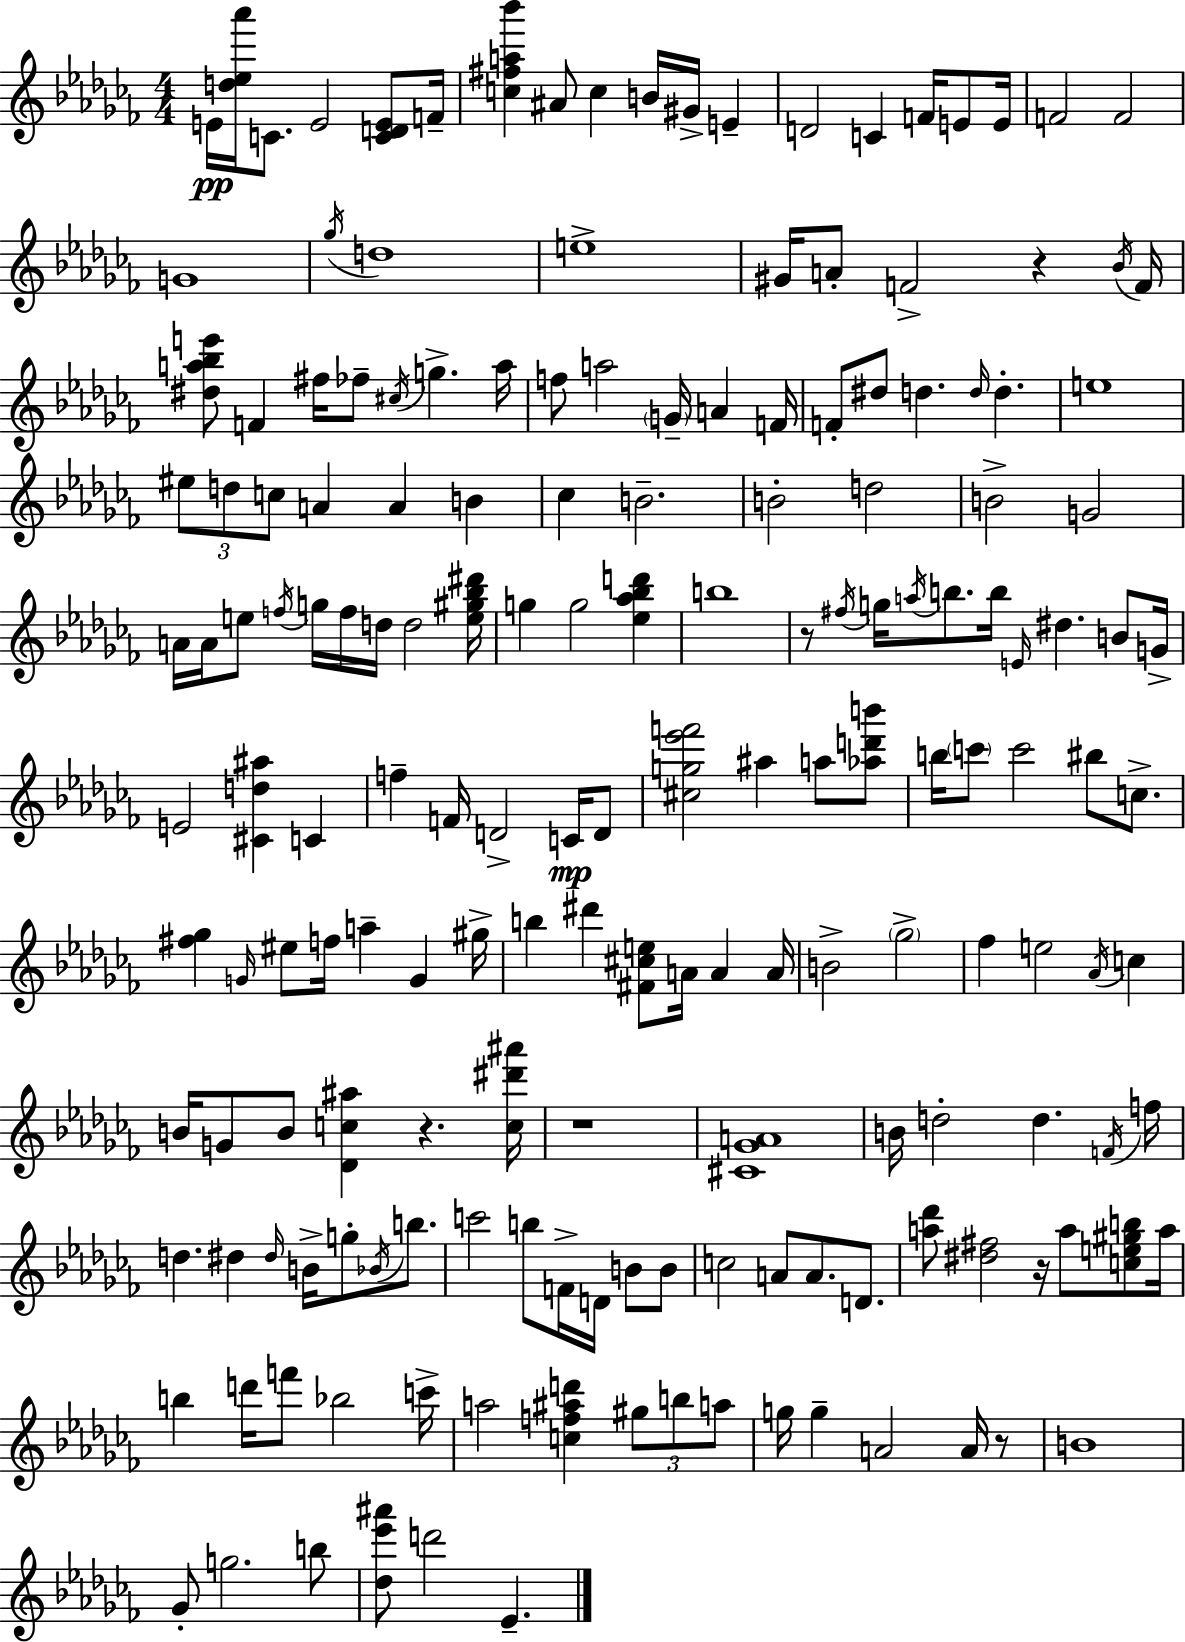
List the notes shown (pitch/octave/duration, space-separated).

E4/s [D5,Eb5,Ab6]/s C4/e. E4/h [C4,D4,E4]/e F4/s [C5,F#5,A5,Bb6]/q A#4/e C5/q B4/s G#4/s E4/q D4/h C4/q F4/s E4/e E4/s F4/h F4/h G4/w {Gb5/s} D5/w E5/w G#4/s A4/e F4/h R/q {Bb4/s} F4/s [D#5,A5,Bb5,E6]/e F4/q F#5/s Fb5/e {C#5/s} G5/q. A5/s F5/e A5/h G4/s A4/q F4/s F4/e D#5/e D5/q. {D5/s} D5/q. E5/w 3(E#5/e D5/e C5/e) A4/q A4/q B4/q Cb5/q B4/h. B4/h D5/h B4/h G4/h A4/s A4/s E5/e {F5/s} G5/s F5/s D5/s D5/h [E5,G#5,Bb5,D#6]/s G5/q G5/h [Eb5,Ab5,Bb5,D6]/q B5/w R/e {F#5/s} G5/s {A5/s} B5/e. B5/s {E4/s} D#5/q. B4/e G4/s E4/h [C#4,D5,A#5]/q C4/q F5/q F4/s D4/h C4/s D4/e [C#5,G5,Eb6,F6]/h A#5/q A5/e [Ab5,D6,B6]/e B5/s C6/e C6/h B#5/e C5/e. [F#5,Gb5]/q {G4/s} E#5/e F5/s A5/q G4/q G#5/s B5/q D#6/q [F#4,C#5,E5]/e A4/s A4/q A4/s B4/h Gb5/h Fb5/q E5/h {Ab4/s} C5/q B4/s G4/e B4/e [Db4,C5,A#5]/q R/q. [C5,D#6,A#6]/s R/w [C#4,Gb4,A4]/w B4/s D5/h D5/q. {F4/s} F5/s D5/q. D#5/q {D#5/s} B4/s G5/e {Bb4/s} B5/e. C6/h B5/e F4/s D4/s B4/e B4/e C5/h A4/e A4/e. D4/e. [A5,Db6]/e [D#5,F#5]/h R/s A5/e [C5,E5,G#5,B5]/e A5/s B5/q D6/s F6/e Bb5/h C6/s A5/h [C5,F5,A#5,D6]/q 3(G#5/e B5/e A5/e) G5/s G5/q A4/h A4/s R/e B4/w Gb4/e G5/h. B5/e [Db5,Eb6,A#6]/e D6/h Eb4/q.